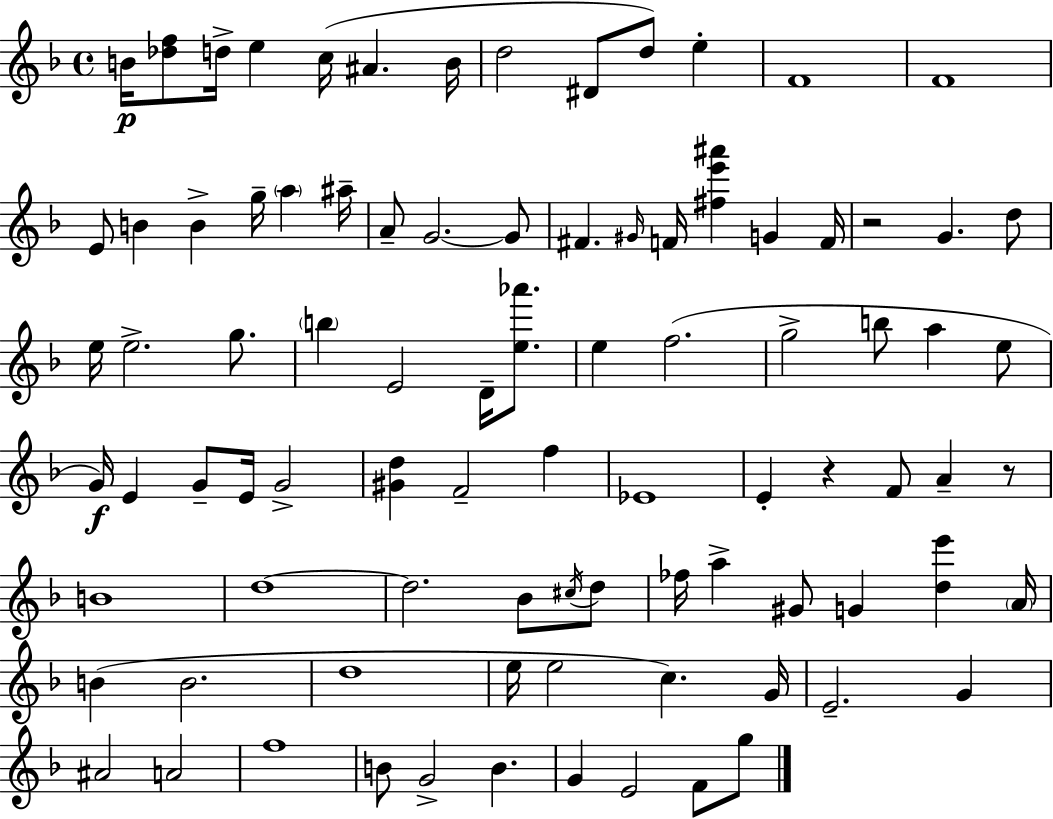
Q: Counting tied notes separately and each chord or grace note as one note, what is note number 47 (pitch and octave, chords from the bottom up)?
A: E4